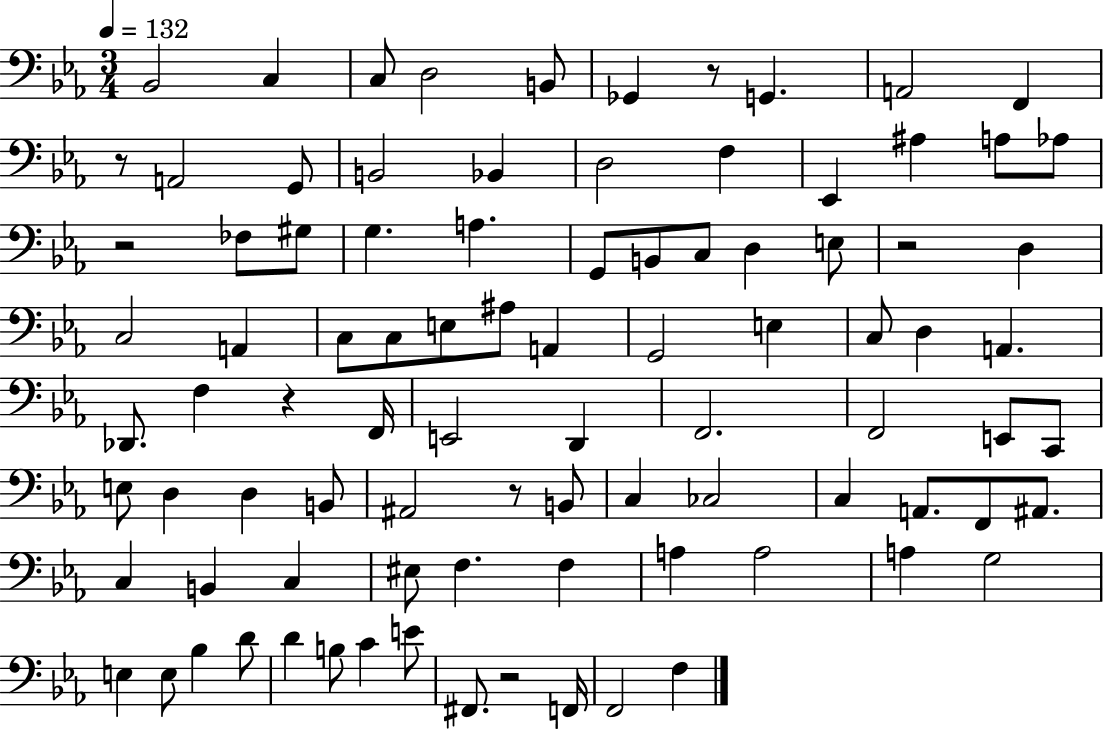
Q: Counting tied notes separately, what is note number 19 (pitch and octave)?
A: Ab3